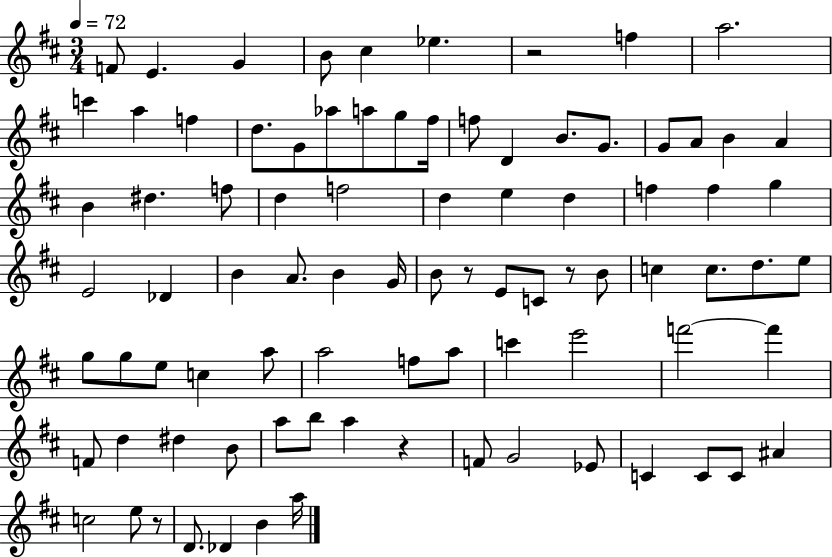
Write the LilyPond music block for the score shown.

{
  \clef treble
  \numericTimeSignature
  \time 3/4
  \key d \major
  \tempo 4 = 72
  f'8 e'4. g'4 | b'8 cis''4 ees''4. | r2 f''4 | a''2. | \break c'''4 a''4 f''4 | d''8. g'8 aes''8 a''8 g''8 fis''16 | f''8 d'4 b'8. g'8. | g'8 a'8 b'4 a'4 | \break b'4 dis''4. f''8 | d''4 f''2 | d''4 e''4 d''4 | f''4 f''4 g''4 | \break e'2 des'4 | b'4 a'8. b'4 g'16 | b'8 r8 e'8 c'8 r8 b'8 | c''4 c''8. d''8. e''8 | \break g''8 g''8 e''8 c''4 a''8 | a''2 f''8 a''8 | c'''4 e'''2 | f'''2~ f'''4 | \break f'8 d''4 dis''4 b'8 | a''8 b''8 a''4 r4 | f'8 g'2 ees'8 | c'4 c'8 c'8 ais'4 | \break c''2 e''8 r8 | d'8. des'4 b'4 a''16 | \bar "|."
}